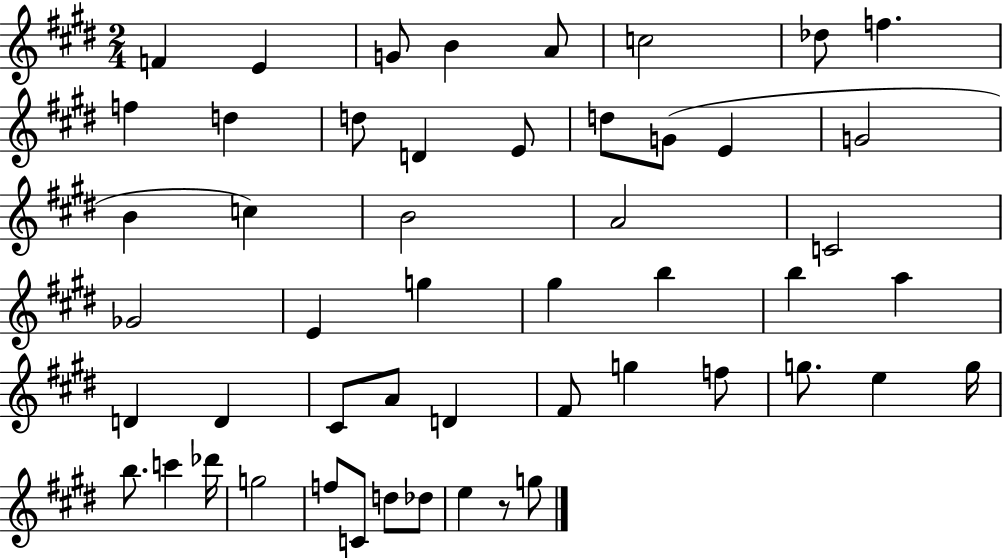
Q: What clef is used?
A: treble